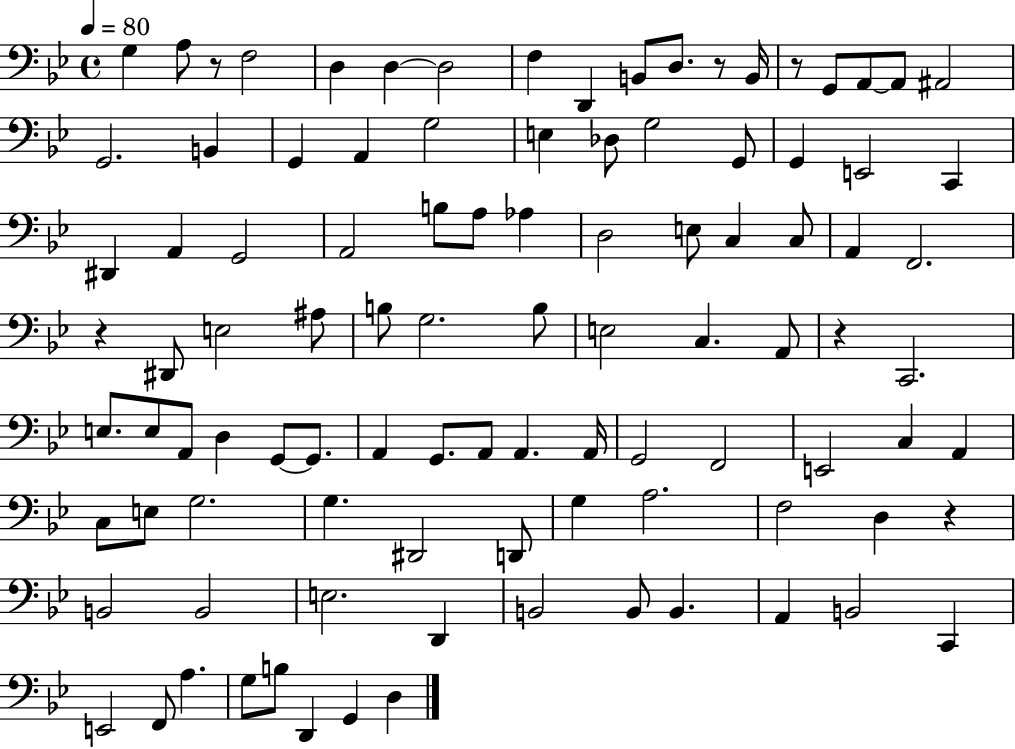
X:1
T:
M:C
L:1/8
Q:1/4=80
K:Bb clef=bass
G,2 A, z F,4 | D,2 D,2- D,4 | F,2 D,,2 =B,, D,3/2 z =B,,/2 | z G,, A,,- A,, ^A,,4 |
G,,6 =B,,2 | G,,2 A,,2 G,4 | =E,2 _D, G,4 G,, | G,,2 =E,,4 C,,2 |
^D,,2 A,,2 G,,4 | A,,4 =B, A, _A,2 | D,4 =E, C,2 C, | A,,2 F,,6 |
z2 ^D,, =E,4 ^A, | =B, G,6 =B, | =E,4 C,3 A,, | z2 C,,6 |
=E,3/2 =E, A,, D,2 G,,- G,,3/2 | A,,2 G,,3/2 A,, A,,3 A,,/2 | G,,4 F,,4 | =E,,4 C,2 A,,2 |
C, =E, G,6 | G,3 ^D,,4 =D,, | G,2 A,6 | F,4 D,2 z2 |
=B,,4 =B,,4 | =E,6 D,,2 | =B,,4 =B,, =B,,3 | A,,2 =B,,4 C,,2 |
=E,,4 F,, A,3 | G, =B, D,,2 G,,2 D,2 |]